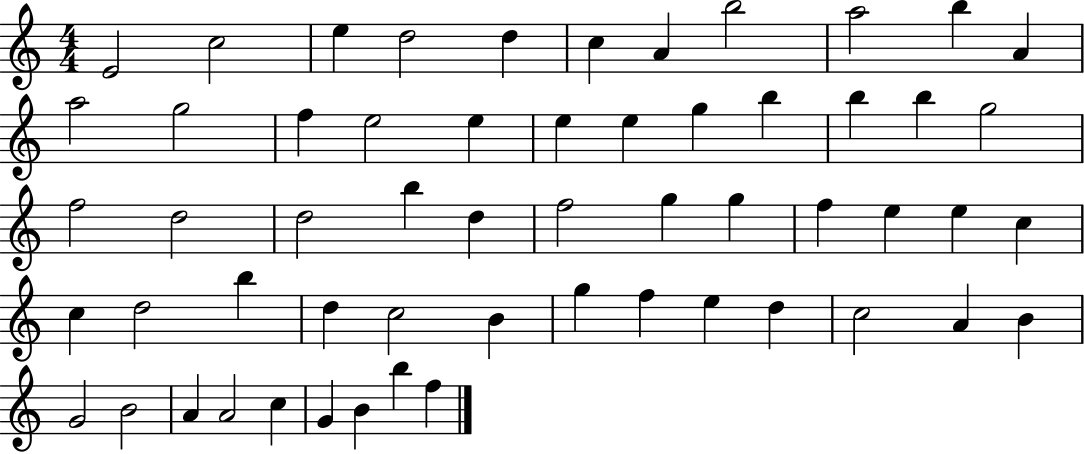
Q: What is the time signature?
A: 4/4